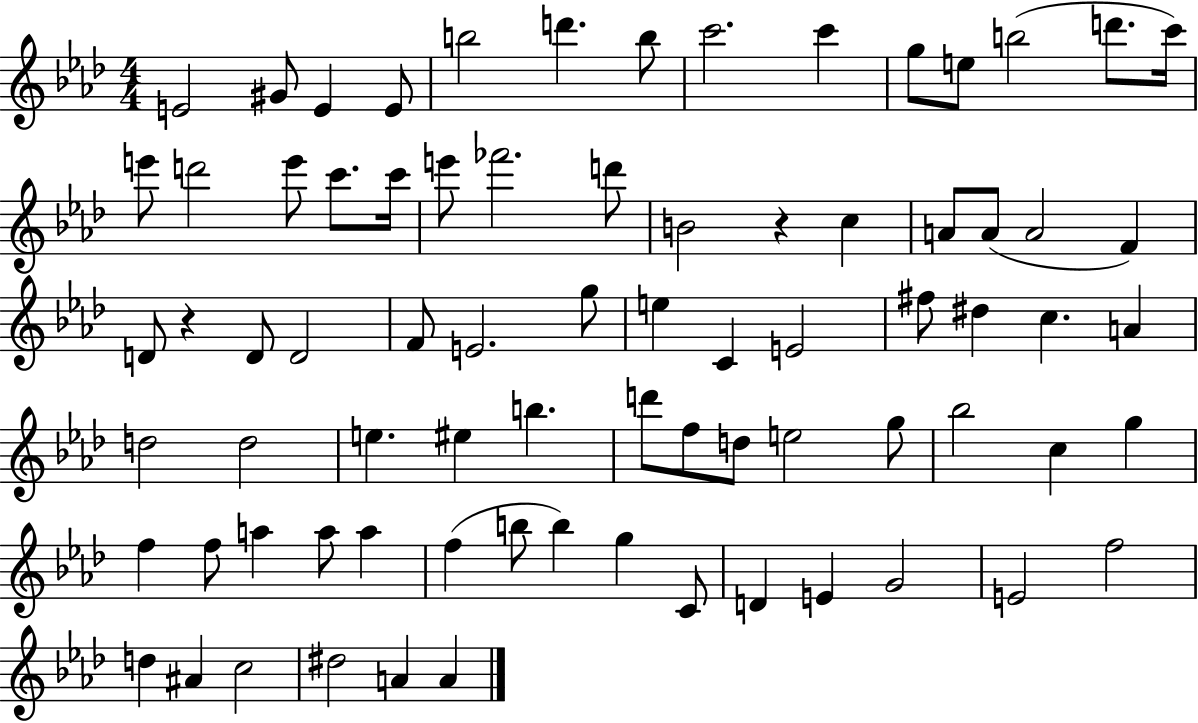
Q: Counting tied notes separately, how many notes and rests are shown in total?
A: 77